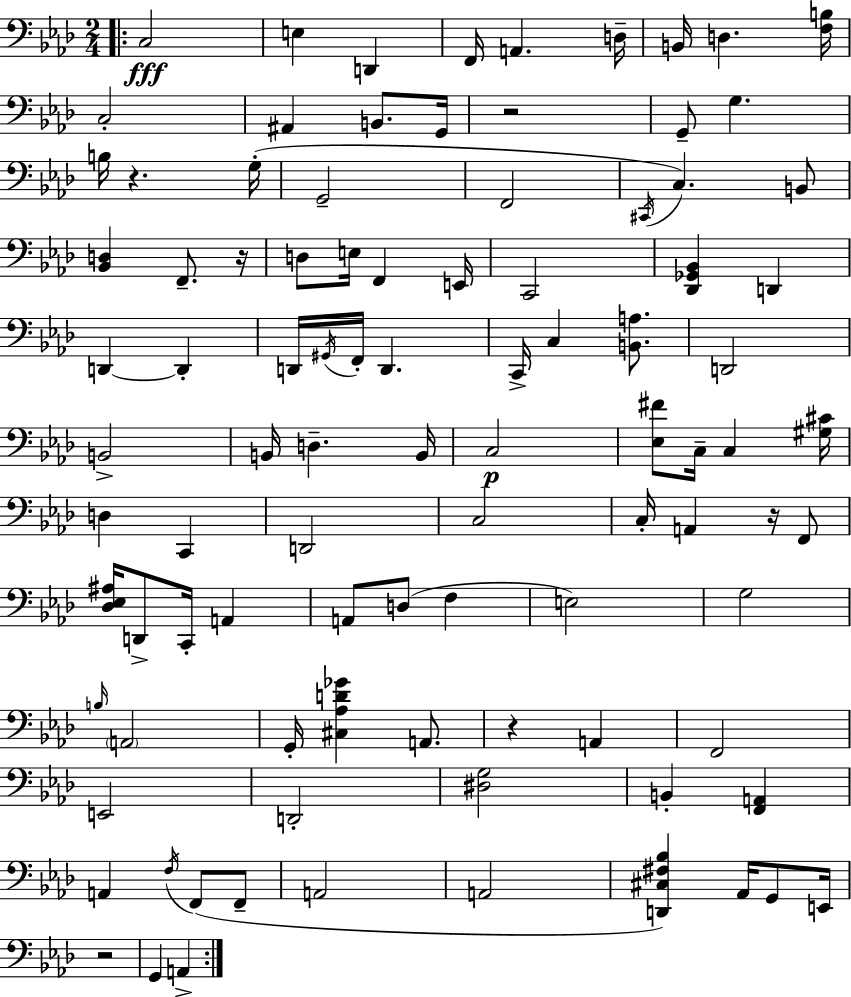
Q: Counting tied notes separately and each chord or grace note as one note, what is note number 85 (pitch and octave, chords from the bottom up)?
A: [D2,C#3,F#3,Bb3]